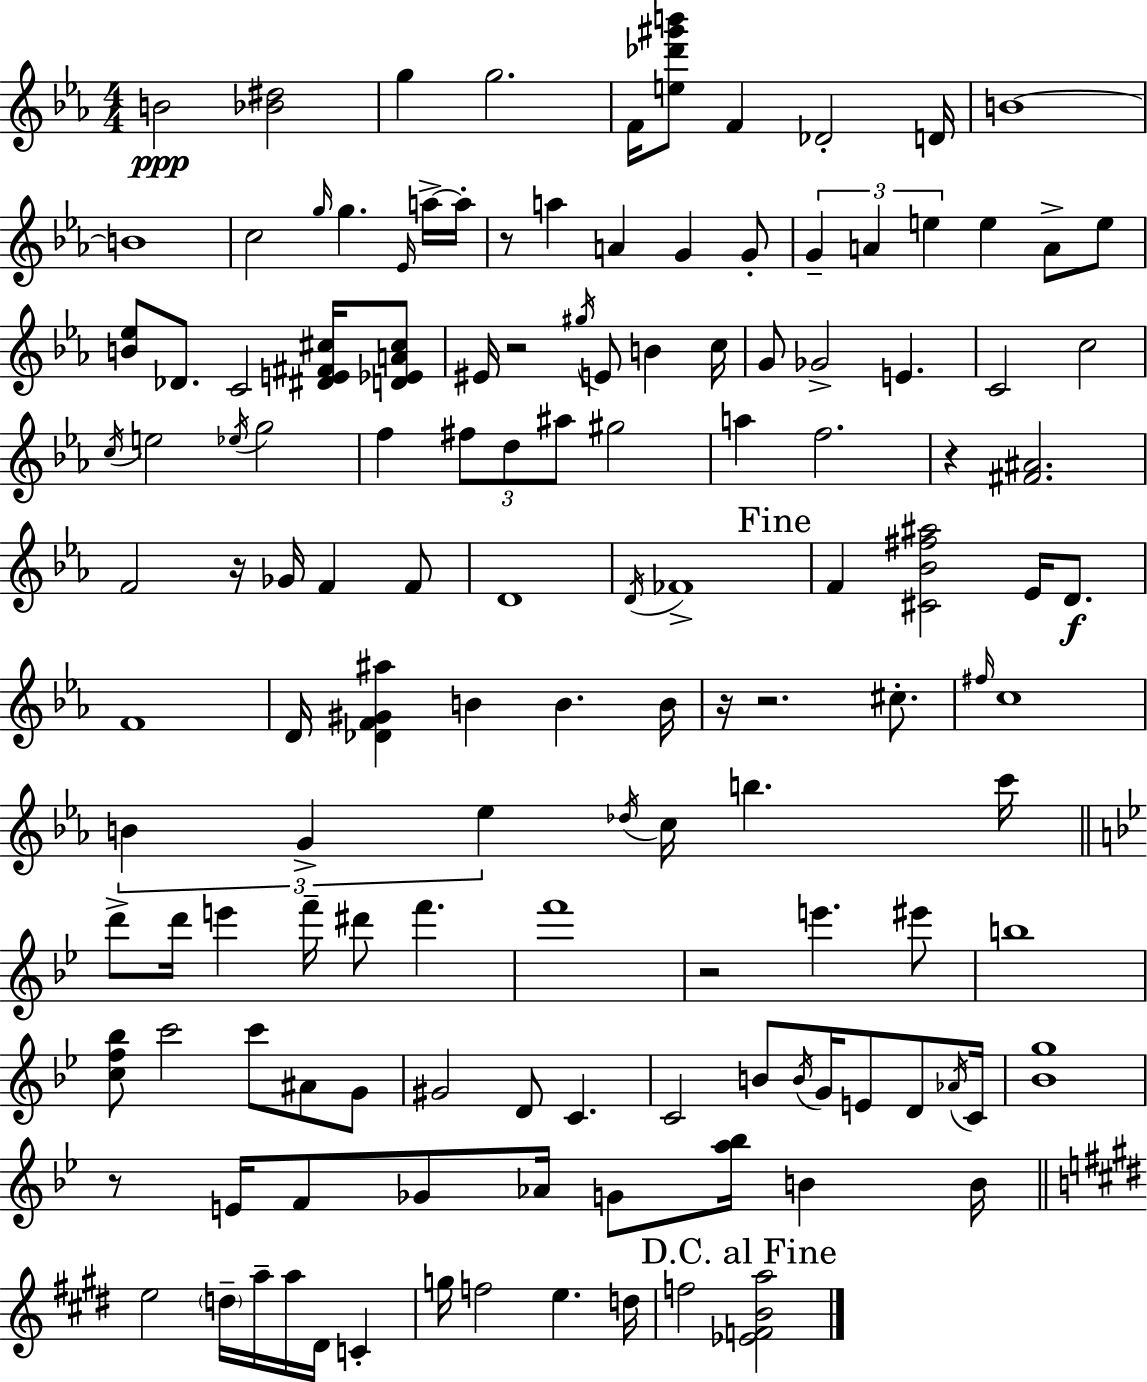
X:1
T:
M:4/4
L:1/8
K:Eb
!ppp!=B4 [_B^d]4 | g2 g6 | F/2 [=e_d'^g'=b'] F2 ._D4 =D/2 | =B8- |
=B8 | c4 {g/2} g3 {E/2} !accent!=a/2- .=a/2 | z =a2 =A2 G2 .G | (3!tenuto!G2 =A2 =e2 =e2 !accent!=A =e |
[=Be] _D3/2 C4 [^D=E^F^c]/2 [=D_E=A^c] | ^E/2 z4 {/^g/2} =E =B2 c/2 | G !accent!_G4 =E3 | C4 c4 |
{/c/2} =e4 {/_e/2} g4 | f2 (3^f d ^a ^g4 | =a2 f6 | z2 [^F^A]6 |
F4 z/2 _G/2 F2 F | D8 | {/D/2} !accent!_F8 "^Fine"| F2 [^CB^f^a]4 E/2 !f!D3/2 |
F8 | D/2 [_DF^G^a]2 =B2 =B3 =B/2 | z/2 z6 .^c3/2 | {^f/2} c8 |
(3=B2 !accent!G2 e2 {/_d/2} c/2 =b3 c'/2 ||
K:Bb
!accent!d' d'/2 =e'2 !tenuto!f'/2 ^d' f'3 | f'8 | z4 =e'3 ^e' | =b8 |
[cfb] c'4 c' ^A G | ^G4 D C3 | C4 =B {/=B/2} G/2 =E D {/_A/2} C/2 | [Bg]8 |
z =E/2 F _G _A/2 =G [=ab]/2 =B2 =B/2 ||
K:E
e4 !tenuto!=d/2 !tenuto!a/2 a/2 ^D/2 .=C2 | =g/2 =f4 e3 =d/2 | =f4 [_E=FBa]4 "^D.C. al Fine"|]